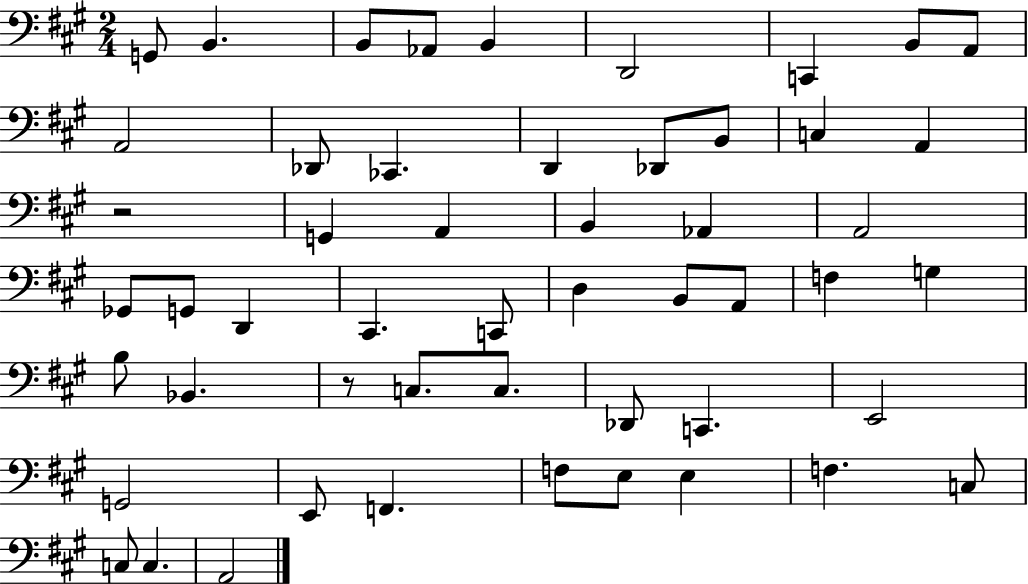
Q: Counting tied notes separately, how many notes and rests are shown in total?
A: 52